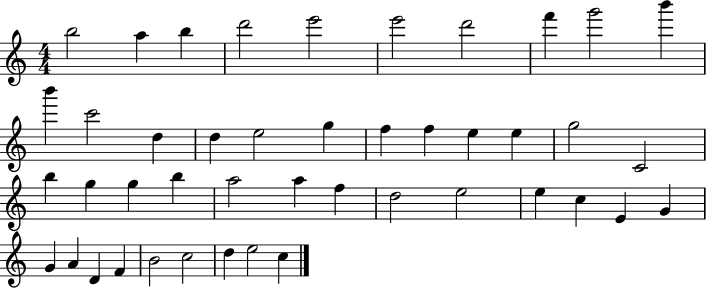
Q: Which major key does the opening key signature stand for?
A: C major